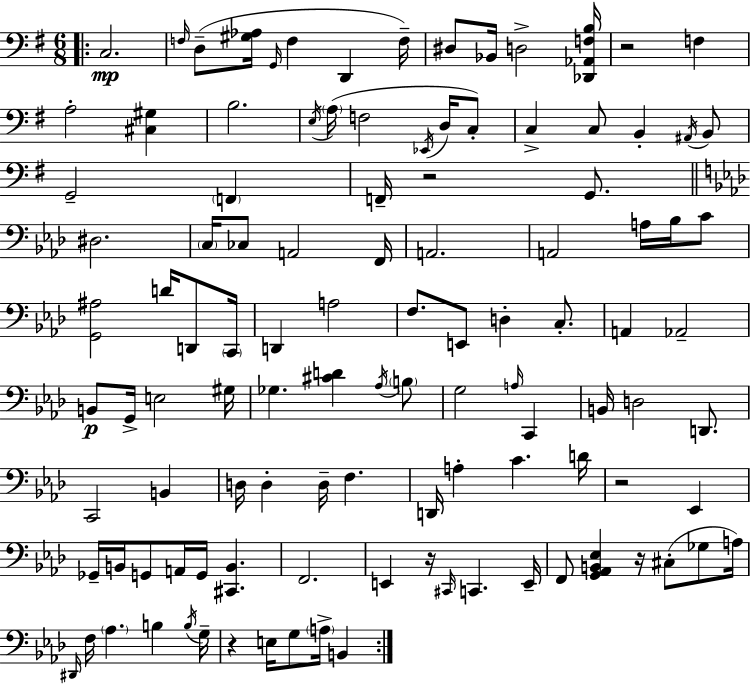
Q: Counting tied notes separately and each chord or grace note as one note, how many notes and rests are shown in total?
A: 110